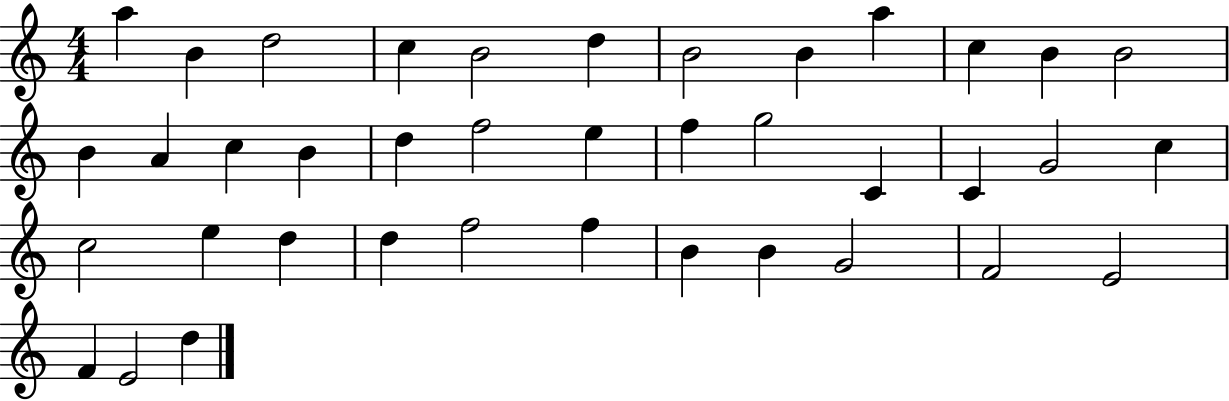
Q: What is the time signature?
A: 4/4